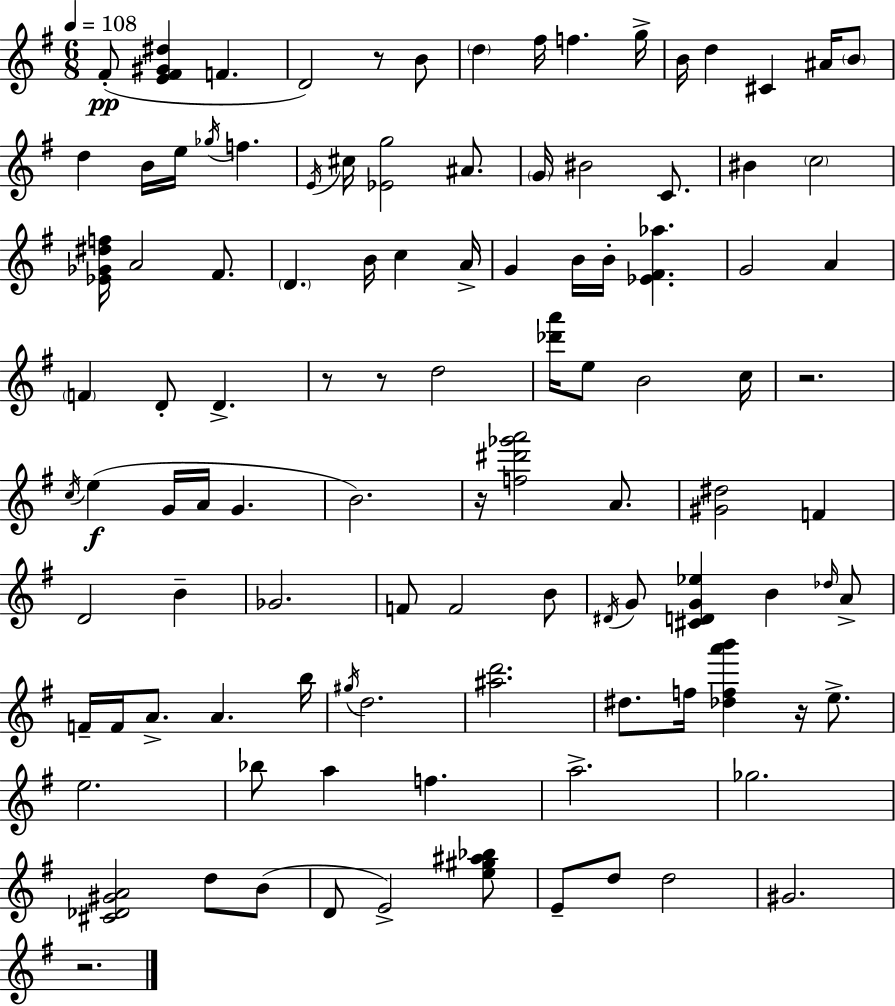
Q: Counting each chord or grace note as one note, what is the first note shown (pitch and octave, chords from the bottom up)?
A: F#4